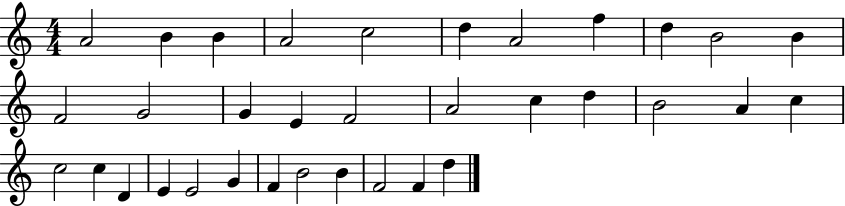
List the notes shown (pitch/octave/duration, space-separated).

A4/h B4/q B4/q A4/h C5/h D5/q A4/h F5/q D5/q B4/h B4/q F4/h G4/h G4/q E4/q F4/h A4/h C5/q D5/q B4/h A4/q C5/q C5/h C5/q D4/q E4/q E4/h G4/q F4/q B4/h B4/q F4/h F4/q D5/q